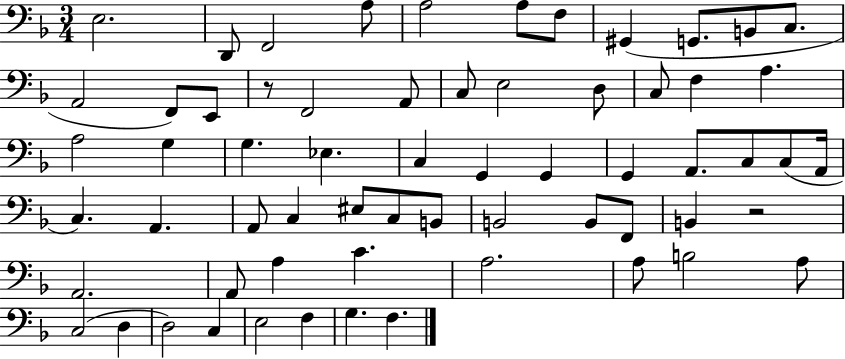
X:1
T:
M:3/4
L:1/8
K:F clef=bass
E,6 | D,, F,,4 A, | A,4 A, F, | (^G,,2 =G,,3/2 =B,, C,3/2 |
A,,4 F,,) E,, | z F,,4 A,, | C, E,4 D, | C, F,2 A,3 |
A,4 G,2 | G,3 _E,3 | C,2 G,,2 G,,2 | G,,2 A,,3/2 C, (C, A,,/2 |
C,3) A,,3 | A,, C,2 ^E, C, =B,, | =B,,4 =B,, F,, | =B,,2 z4 |
A,,6 | A,, A,2 C3 | A,6 | A, =B,4 A, |
(C,4 D,2 | D,4) C,2 | E,4 F,2 | G,3 F,3 |]